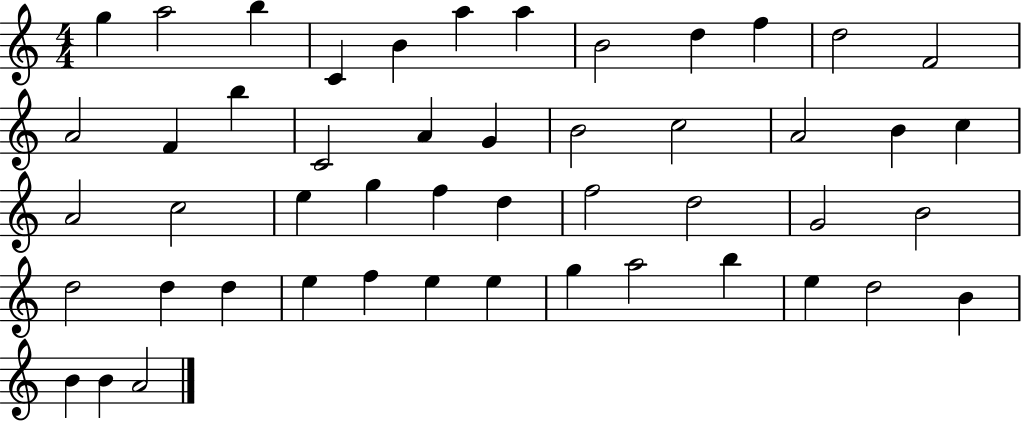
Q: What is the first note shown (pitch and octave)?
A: G5